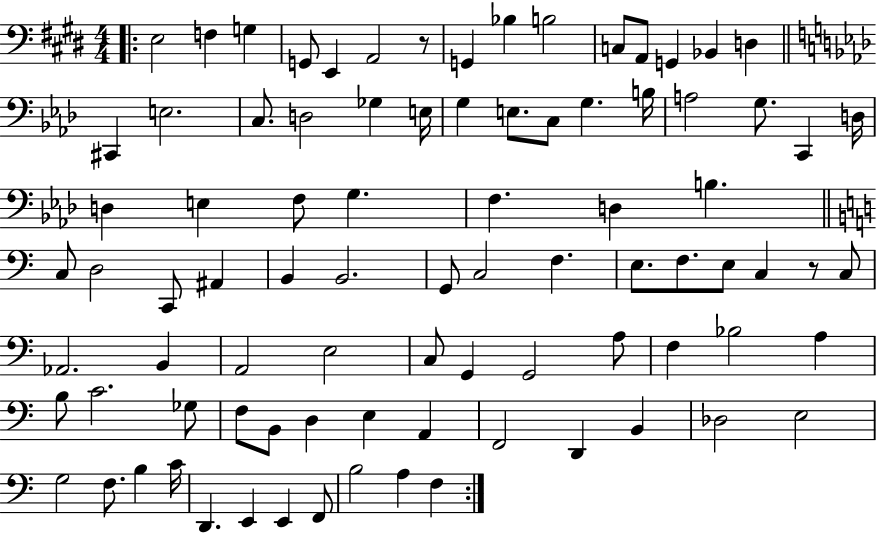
X:1
T:
M:4/4
L:1/8
K:E clef=bass
|: E,4 =F,2 =G,2 | =G,, E,,2 A,,4 z | =G,,2 _B,2 =B,4 | =C, A,, =G,,2 _B,,2 =D,2 ||
K:Ab clef=bass
^C,,2 =E,6 | C,3/2 =D,4 _G,2 =E,/2 | G,2 =E,3/2 C, G,3 =B,/2 | =A,4 G,3/2 C,,2 =D,/2 |
=D,2 =E,2 F, G,3 | F,3 =D,2 =B,3 ||
K:C clef=bass
C, D,4 C,, ^A,,2 | B,,2 B,,6 | G,, C,4 F,3 | E,3/2 F,3/2 E, C,2 z C, |
_A,,6 B,,2 | A,,4 E,4 | C, G,,2 G,,4 A, | F,2 _B,4 A,2 |
B, C6 _G, | F, B,, D,2 E,2 A,,2 | F,,4 D,,2 B,,2 | _D,4 E,4 |
G,4 F,3/2 B,2 C/2 | D,,3 E,,2 E,,2 F,, | B,4 A,2 F,2 :|